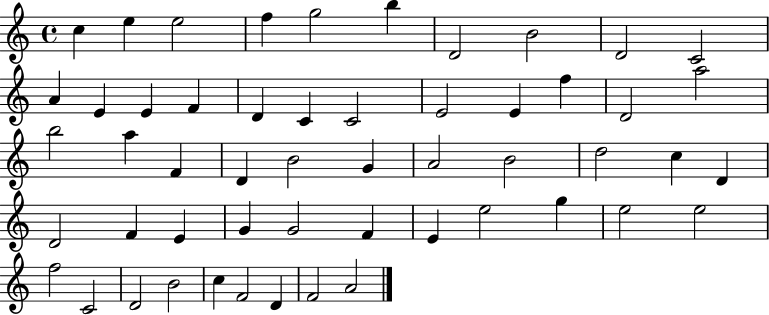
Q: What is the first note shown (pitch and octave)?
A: C5